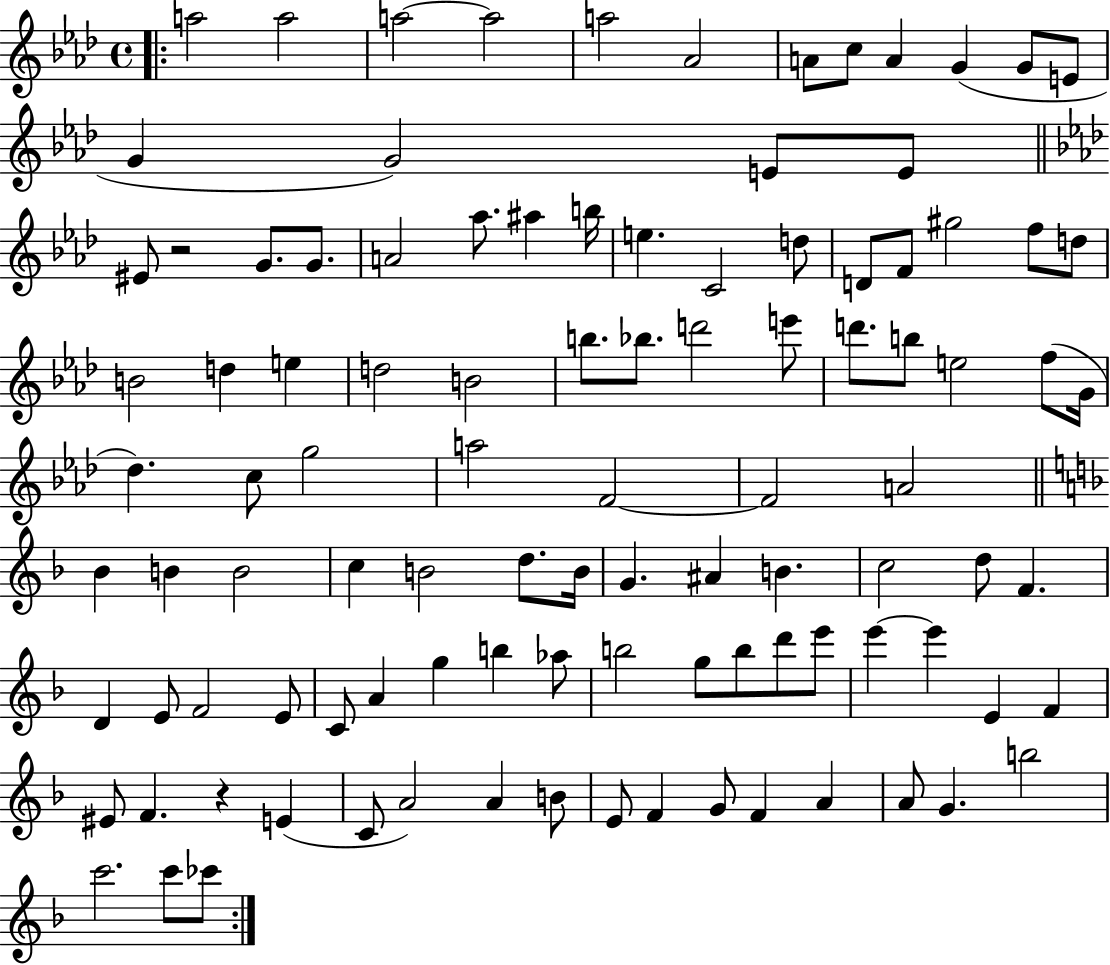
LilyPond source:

{
  \clef treble
  \time 4/4
  \defaultTimeSignature
  \key aes \major
  \repeat volta 2 { \bar ".|:" a''2 a''2 | a''2~ a''2 | a''2 aes'2 | a'8 c''8 a'4 g'4( g'8 e'8 | \break g'4 g'2) e'8 e'8 | \bar "||" \break \key f \minor eis'8 r2 g'8. g'8. | a'2 aes''8. ais''4 b''16 | e''4. c'2 d''8 | d'8 f'8 gis''2 f''8 d''8 | \break b'2 d''4 e''4 | d''2 b'2 | b''8. bes''8. d'''2 e'''8 | d'''8. b''8 e''2 f''8( g'16 | \break des''4.) c''8 g''2 | a''2 f'2~ | f'2 a'2 | \bar "||" \break \key f \major bes'4 b'4 b'2 | c''4 b'2 d''8. b'16 | g'4. ais'4 b'4. | c''2 d''8 f'4. | \break d'4 e'8 f'2 e'8 | c'8 a'4 g''4 b''4 aes''8 | b''2 g''8 b''8 d'''8 e'''8 | e'''4~ e'''4 e'4 f'4 | \break eis'8 f'4. r4 e'4( | c'8 a'2) a'4 b'8 | e'8 f'4 g'8 f'4 a'4 | a'8 g'4. b''2 | \break c'''2. c'''8 ces'''8 | }
}